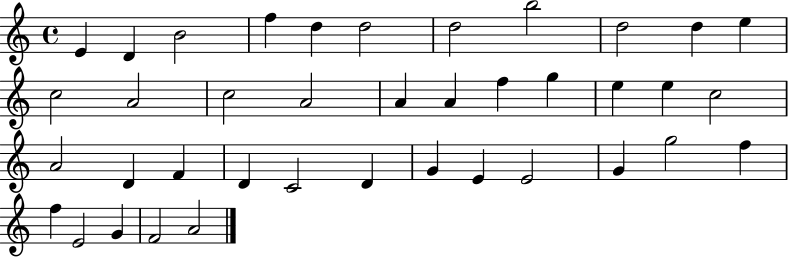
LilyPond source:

{
  \clef treble
  \time 4/4
  \defaultTimeSignature
  \key c \major
  e'4 d'4 b'2 | f''4 d''4 d''2 | d''2 b''2 | d''2 d''4 e''4 | \break c''2 a'2 | c''2 a'2 | a'4 a'4 f''4 g''4 | e''4 e''4 c''2 | \break a'2 d'4 f'4 | d'4 c'2 d'4 | g'4 e'4 e'2 | g'4 g''2 f''4 | \break f''4 e'2 g'4 | f'2 a'2 | \bar "|."
}